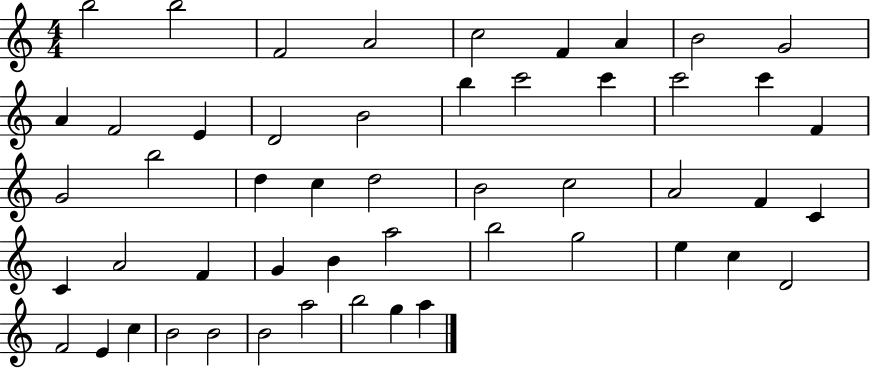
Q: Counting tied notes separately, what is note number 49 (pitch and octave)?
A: B5